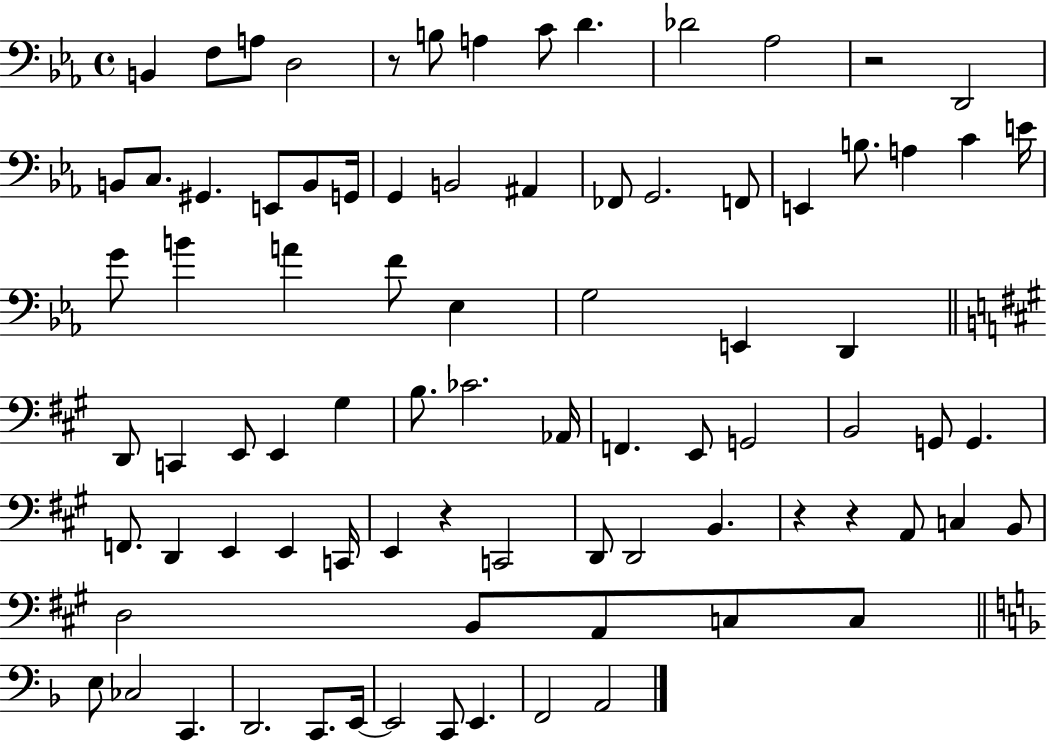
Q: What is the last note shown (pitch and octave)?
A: A2